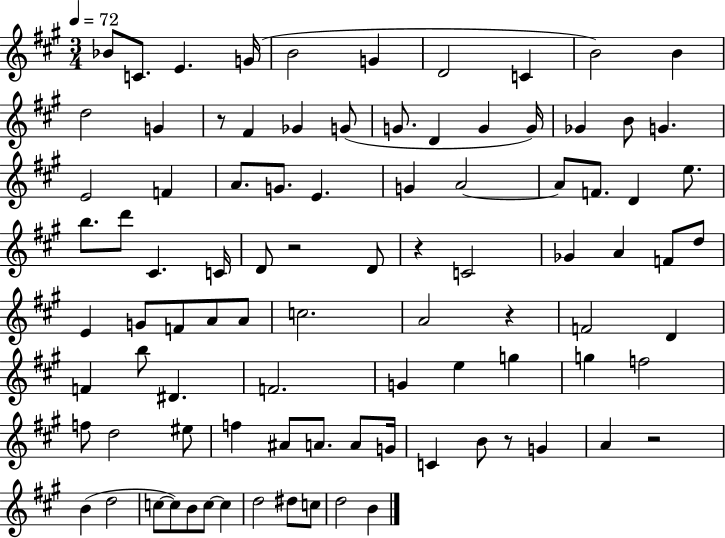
Bb4/e C4/e. E4/q. G4/s B4/h G4/q D4/h C4/q B4/h B4/q D5/h G4/q R/e F#4/q Gb4/q G4/e G4/e. D4/q G4/q G4/s Gb4/q B4/e G4/q. E4/h F4/q A4/e. G4/e. E4/q. G4/q A4/h A4/e F4/e. D4/q E5/e. B5/e. D6/e C#4/q. C4/s D4/e R/h D4/e R/q C4/h Gb4/q A4/q F4/e D5/e E4/q G4/e F4/e A4/e A4/e C5/h. A4/h R/q F4/h D4/q F4/q B5/e D#4/q. F4/h. G4/q E5/q G5/q G5/q F5/h F5/e D5/h E#5/e F5/q A#4/e A4/e. A4/e G4/s C4/q B4/e R/e G4/q A4/q R/h B4/q D5/h C5/e C5/e B4/e C5/e C5/q D5/h D#5/e C5/e D5/h B4/q